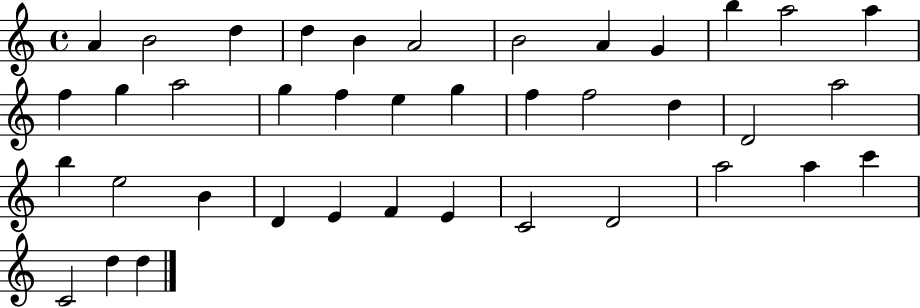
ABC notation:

X:1
T:
M:C
L:1/8
K:C
A2 B4 d2 | d2 B2 A4 | B4 A2 G2 | b2 a4 a2 |
f2 g2 a4 | g2 f2 e2 g2 | f2 f4 d2 | D4 a4 |
b2 e4 B2 | D2 E2 F2 E2 | C4 D4 | a4 a2 c'2 |
C4 d2 d2 |]